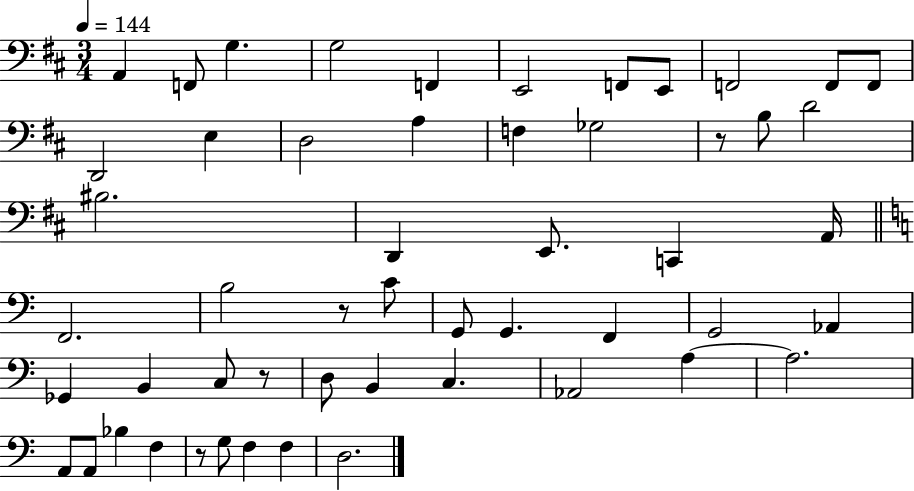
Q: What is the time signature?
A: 3/4